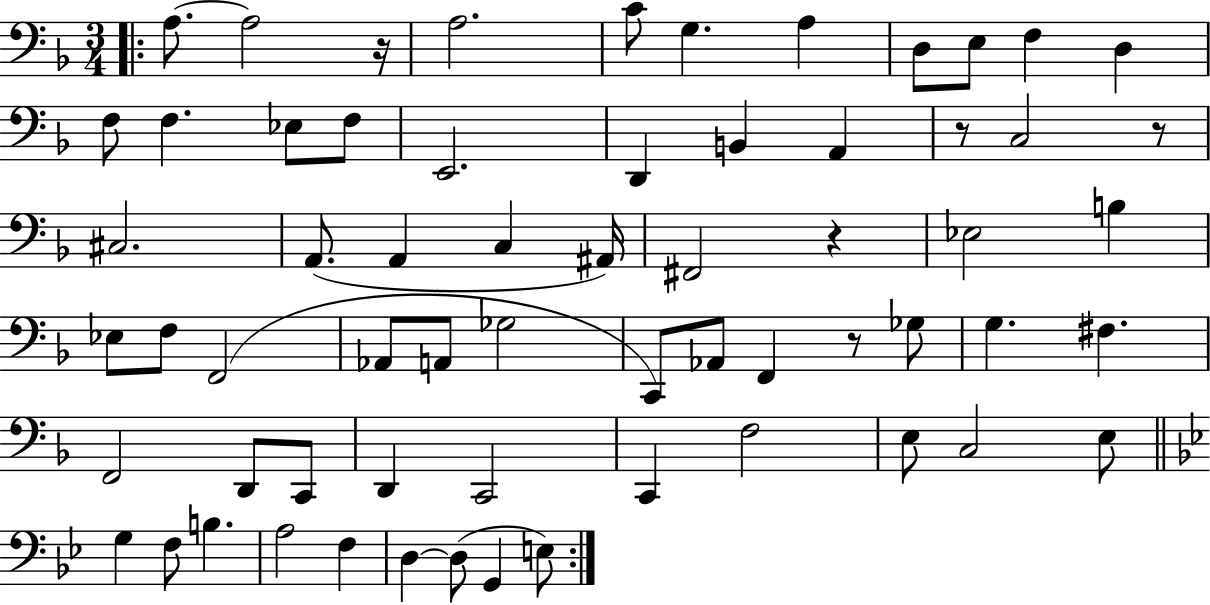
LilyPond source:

{
  \clef bass
  \numericTimeSignature
  \time 3/4
  \key f \major
  \repeat volta 2 { \bar ".|:" a8.~ a2 r16 | a2. | c'8 g4. a4 | d8 e8 f4 d4 | \break f8 f4. ees8 f8 | e,2. | d,4 b,4 a,4 | r8 c2 r8 | \break cis2. | a,8.( a,4 c4 ais,16) | fis,2 r4 | ees2 b4 | \break ees8 f8 f,2( | aes,8 a,8 ges2 | c,8) aes,8 f,4 r8 ges8 | g4. fis4. | \break f,2 d,8 c,8 | d,4 c,2 | c,4 f2 | e8 c2 e8 | \break \bar "||" \break \key bes \major g4 f8 b4. | a2 f4 | d4~ d8( g,4 e8) | }
}